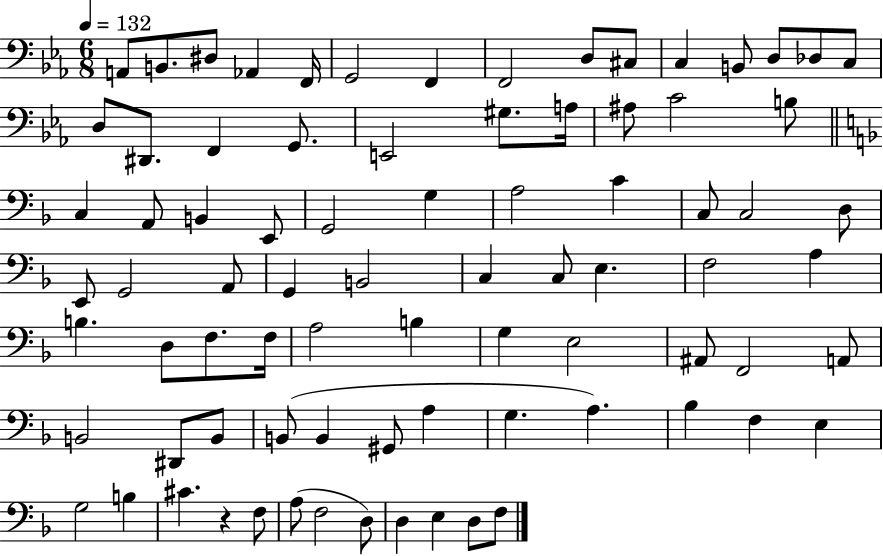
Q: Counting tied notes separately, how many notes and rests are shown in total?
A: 81